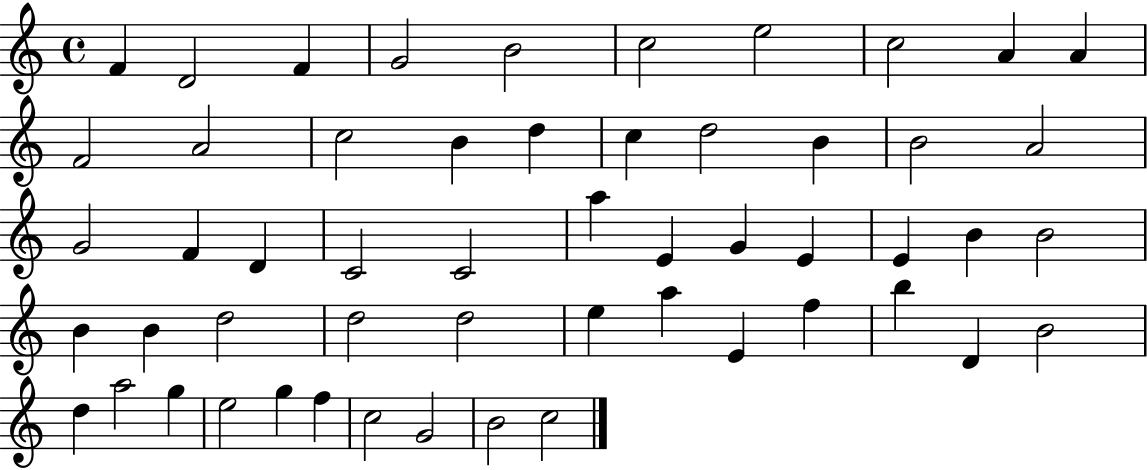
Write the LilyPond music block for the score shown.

{
  \clef treble
  \time 4/4
  \defaultTimeSignature
  \key c \major
  f'4 d'2 f'4 | g'2 b'2 | c''2 e''2 | c''2 a'4 a'4 | \break f'2 a'2 | c''2 b'4 d''4 | c''4 d''2 b'4 | b'2 a'2 | \break g'2 f'4 d'4 | c'2 c'2 | a''4 e'4 g'4 e'4 | e'4 b'4 b'2 | \break b'4 b'4 d''2 | d''2 d''2 | e''4 a''4 e'4 f''4 | b''4 d'4 b'2 | \break d''4 a''2 g''4 | e''2 g''4 f''4 | c''2 g'2 | b'2 c''2 | \break \bar "|."
}